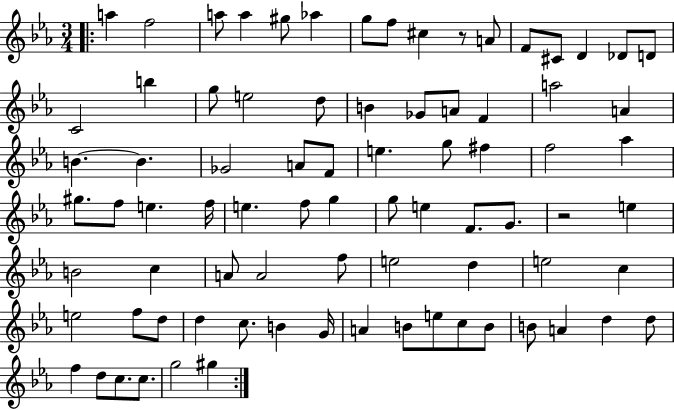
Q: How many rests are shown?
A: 2